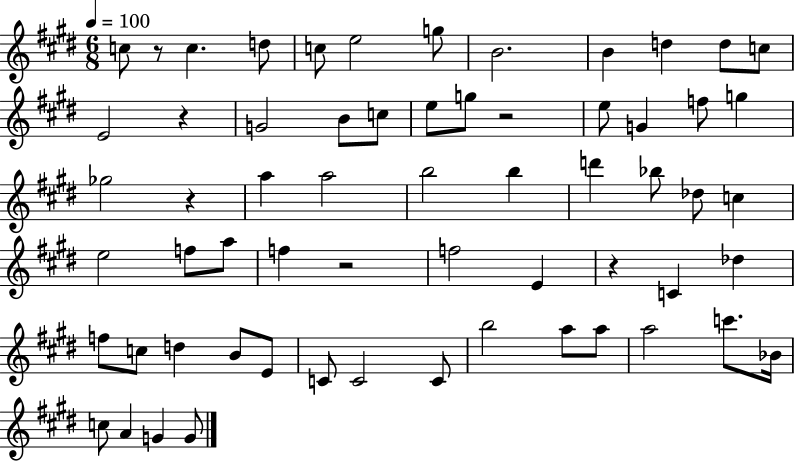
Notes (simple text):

C5/e R/e C5/q. D5/e C5/e E5/h G5/e B4/h. B4/q D5/q D5/e C5/e E4/h R/q G4/h B4/e C5/e E5/e G5/e R/h E5/e G4/q F5/e G5/q Gb5/h R/q A5/q A5/h B5/h B5/q D6/q Bb5/e Db5/e C5/q E5/h F5/e A5/e F5/q R/h F5/h E4/q R/q C4/q Db5/q F5/e C5/e D5/q B4/e E4/e C4/e C4/h C4/e B5/h A5/e A5/e A5/h C6/e. Bb4/s C5/e A4/q G4/q G4/e